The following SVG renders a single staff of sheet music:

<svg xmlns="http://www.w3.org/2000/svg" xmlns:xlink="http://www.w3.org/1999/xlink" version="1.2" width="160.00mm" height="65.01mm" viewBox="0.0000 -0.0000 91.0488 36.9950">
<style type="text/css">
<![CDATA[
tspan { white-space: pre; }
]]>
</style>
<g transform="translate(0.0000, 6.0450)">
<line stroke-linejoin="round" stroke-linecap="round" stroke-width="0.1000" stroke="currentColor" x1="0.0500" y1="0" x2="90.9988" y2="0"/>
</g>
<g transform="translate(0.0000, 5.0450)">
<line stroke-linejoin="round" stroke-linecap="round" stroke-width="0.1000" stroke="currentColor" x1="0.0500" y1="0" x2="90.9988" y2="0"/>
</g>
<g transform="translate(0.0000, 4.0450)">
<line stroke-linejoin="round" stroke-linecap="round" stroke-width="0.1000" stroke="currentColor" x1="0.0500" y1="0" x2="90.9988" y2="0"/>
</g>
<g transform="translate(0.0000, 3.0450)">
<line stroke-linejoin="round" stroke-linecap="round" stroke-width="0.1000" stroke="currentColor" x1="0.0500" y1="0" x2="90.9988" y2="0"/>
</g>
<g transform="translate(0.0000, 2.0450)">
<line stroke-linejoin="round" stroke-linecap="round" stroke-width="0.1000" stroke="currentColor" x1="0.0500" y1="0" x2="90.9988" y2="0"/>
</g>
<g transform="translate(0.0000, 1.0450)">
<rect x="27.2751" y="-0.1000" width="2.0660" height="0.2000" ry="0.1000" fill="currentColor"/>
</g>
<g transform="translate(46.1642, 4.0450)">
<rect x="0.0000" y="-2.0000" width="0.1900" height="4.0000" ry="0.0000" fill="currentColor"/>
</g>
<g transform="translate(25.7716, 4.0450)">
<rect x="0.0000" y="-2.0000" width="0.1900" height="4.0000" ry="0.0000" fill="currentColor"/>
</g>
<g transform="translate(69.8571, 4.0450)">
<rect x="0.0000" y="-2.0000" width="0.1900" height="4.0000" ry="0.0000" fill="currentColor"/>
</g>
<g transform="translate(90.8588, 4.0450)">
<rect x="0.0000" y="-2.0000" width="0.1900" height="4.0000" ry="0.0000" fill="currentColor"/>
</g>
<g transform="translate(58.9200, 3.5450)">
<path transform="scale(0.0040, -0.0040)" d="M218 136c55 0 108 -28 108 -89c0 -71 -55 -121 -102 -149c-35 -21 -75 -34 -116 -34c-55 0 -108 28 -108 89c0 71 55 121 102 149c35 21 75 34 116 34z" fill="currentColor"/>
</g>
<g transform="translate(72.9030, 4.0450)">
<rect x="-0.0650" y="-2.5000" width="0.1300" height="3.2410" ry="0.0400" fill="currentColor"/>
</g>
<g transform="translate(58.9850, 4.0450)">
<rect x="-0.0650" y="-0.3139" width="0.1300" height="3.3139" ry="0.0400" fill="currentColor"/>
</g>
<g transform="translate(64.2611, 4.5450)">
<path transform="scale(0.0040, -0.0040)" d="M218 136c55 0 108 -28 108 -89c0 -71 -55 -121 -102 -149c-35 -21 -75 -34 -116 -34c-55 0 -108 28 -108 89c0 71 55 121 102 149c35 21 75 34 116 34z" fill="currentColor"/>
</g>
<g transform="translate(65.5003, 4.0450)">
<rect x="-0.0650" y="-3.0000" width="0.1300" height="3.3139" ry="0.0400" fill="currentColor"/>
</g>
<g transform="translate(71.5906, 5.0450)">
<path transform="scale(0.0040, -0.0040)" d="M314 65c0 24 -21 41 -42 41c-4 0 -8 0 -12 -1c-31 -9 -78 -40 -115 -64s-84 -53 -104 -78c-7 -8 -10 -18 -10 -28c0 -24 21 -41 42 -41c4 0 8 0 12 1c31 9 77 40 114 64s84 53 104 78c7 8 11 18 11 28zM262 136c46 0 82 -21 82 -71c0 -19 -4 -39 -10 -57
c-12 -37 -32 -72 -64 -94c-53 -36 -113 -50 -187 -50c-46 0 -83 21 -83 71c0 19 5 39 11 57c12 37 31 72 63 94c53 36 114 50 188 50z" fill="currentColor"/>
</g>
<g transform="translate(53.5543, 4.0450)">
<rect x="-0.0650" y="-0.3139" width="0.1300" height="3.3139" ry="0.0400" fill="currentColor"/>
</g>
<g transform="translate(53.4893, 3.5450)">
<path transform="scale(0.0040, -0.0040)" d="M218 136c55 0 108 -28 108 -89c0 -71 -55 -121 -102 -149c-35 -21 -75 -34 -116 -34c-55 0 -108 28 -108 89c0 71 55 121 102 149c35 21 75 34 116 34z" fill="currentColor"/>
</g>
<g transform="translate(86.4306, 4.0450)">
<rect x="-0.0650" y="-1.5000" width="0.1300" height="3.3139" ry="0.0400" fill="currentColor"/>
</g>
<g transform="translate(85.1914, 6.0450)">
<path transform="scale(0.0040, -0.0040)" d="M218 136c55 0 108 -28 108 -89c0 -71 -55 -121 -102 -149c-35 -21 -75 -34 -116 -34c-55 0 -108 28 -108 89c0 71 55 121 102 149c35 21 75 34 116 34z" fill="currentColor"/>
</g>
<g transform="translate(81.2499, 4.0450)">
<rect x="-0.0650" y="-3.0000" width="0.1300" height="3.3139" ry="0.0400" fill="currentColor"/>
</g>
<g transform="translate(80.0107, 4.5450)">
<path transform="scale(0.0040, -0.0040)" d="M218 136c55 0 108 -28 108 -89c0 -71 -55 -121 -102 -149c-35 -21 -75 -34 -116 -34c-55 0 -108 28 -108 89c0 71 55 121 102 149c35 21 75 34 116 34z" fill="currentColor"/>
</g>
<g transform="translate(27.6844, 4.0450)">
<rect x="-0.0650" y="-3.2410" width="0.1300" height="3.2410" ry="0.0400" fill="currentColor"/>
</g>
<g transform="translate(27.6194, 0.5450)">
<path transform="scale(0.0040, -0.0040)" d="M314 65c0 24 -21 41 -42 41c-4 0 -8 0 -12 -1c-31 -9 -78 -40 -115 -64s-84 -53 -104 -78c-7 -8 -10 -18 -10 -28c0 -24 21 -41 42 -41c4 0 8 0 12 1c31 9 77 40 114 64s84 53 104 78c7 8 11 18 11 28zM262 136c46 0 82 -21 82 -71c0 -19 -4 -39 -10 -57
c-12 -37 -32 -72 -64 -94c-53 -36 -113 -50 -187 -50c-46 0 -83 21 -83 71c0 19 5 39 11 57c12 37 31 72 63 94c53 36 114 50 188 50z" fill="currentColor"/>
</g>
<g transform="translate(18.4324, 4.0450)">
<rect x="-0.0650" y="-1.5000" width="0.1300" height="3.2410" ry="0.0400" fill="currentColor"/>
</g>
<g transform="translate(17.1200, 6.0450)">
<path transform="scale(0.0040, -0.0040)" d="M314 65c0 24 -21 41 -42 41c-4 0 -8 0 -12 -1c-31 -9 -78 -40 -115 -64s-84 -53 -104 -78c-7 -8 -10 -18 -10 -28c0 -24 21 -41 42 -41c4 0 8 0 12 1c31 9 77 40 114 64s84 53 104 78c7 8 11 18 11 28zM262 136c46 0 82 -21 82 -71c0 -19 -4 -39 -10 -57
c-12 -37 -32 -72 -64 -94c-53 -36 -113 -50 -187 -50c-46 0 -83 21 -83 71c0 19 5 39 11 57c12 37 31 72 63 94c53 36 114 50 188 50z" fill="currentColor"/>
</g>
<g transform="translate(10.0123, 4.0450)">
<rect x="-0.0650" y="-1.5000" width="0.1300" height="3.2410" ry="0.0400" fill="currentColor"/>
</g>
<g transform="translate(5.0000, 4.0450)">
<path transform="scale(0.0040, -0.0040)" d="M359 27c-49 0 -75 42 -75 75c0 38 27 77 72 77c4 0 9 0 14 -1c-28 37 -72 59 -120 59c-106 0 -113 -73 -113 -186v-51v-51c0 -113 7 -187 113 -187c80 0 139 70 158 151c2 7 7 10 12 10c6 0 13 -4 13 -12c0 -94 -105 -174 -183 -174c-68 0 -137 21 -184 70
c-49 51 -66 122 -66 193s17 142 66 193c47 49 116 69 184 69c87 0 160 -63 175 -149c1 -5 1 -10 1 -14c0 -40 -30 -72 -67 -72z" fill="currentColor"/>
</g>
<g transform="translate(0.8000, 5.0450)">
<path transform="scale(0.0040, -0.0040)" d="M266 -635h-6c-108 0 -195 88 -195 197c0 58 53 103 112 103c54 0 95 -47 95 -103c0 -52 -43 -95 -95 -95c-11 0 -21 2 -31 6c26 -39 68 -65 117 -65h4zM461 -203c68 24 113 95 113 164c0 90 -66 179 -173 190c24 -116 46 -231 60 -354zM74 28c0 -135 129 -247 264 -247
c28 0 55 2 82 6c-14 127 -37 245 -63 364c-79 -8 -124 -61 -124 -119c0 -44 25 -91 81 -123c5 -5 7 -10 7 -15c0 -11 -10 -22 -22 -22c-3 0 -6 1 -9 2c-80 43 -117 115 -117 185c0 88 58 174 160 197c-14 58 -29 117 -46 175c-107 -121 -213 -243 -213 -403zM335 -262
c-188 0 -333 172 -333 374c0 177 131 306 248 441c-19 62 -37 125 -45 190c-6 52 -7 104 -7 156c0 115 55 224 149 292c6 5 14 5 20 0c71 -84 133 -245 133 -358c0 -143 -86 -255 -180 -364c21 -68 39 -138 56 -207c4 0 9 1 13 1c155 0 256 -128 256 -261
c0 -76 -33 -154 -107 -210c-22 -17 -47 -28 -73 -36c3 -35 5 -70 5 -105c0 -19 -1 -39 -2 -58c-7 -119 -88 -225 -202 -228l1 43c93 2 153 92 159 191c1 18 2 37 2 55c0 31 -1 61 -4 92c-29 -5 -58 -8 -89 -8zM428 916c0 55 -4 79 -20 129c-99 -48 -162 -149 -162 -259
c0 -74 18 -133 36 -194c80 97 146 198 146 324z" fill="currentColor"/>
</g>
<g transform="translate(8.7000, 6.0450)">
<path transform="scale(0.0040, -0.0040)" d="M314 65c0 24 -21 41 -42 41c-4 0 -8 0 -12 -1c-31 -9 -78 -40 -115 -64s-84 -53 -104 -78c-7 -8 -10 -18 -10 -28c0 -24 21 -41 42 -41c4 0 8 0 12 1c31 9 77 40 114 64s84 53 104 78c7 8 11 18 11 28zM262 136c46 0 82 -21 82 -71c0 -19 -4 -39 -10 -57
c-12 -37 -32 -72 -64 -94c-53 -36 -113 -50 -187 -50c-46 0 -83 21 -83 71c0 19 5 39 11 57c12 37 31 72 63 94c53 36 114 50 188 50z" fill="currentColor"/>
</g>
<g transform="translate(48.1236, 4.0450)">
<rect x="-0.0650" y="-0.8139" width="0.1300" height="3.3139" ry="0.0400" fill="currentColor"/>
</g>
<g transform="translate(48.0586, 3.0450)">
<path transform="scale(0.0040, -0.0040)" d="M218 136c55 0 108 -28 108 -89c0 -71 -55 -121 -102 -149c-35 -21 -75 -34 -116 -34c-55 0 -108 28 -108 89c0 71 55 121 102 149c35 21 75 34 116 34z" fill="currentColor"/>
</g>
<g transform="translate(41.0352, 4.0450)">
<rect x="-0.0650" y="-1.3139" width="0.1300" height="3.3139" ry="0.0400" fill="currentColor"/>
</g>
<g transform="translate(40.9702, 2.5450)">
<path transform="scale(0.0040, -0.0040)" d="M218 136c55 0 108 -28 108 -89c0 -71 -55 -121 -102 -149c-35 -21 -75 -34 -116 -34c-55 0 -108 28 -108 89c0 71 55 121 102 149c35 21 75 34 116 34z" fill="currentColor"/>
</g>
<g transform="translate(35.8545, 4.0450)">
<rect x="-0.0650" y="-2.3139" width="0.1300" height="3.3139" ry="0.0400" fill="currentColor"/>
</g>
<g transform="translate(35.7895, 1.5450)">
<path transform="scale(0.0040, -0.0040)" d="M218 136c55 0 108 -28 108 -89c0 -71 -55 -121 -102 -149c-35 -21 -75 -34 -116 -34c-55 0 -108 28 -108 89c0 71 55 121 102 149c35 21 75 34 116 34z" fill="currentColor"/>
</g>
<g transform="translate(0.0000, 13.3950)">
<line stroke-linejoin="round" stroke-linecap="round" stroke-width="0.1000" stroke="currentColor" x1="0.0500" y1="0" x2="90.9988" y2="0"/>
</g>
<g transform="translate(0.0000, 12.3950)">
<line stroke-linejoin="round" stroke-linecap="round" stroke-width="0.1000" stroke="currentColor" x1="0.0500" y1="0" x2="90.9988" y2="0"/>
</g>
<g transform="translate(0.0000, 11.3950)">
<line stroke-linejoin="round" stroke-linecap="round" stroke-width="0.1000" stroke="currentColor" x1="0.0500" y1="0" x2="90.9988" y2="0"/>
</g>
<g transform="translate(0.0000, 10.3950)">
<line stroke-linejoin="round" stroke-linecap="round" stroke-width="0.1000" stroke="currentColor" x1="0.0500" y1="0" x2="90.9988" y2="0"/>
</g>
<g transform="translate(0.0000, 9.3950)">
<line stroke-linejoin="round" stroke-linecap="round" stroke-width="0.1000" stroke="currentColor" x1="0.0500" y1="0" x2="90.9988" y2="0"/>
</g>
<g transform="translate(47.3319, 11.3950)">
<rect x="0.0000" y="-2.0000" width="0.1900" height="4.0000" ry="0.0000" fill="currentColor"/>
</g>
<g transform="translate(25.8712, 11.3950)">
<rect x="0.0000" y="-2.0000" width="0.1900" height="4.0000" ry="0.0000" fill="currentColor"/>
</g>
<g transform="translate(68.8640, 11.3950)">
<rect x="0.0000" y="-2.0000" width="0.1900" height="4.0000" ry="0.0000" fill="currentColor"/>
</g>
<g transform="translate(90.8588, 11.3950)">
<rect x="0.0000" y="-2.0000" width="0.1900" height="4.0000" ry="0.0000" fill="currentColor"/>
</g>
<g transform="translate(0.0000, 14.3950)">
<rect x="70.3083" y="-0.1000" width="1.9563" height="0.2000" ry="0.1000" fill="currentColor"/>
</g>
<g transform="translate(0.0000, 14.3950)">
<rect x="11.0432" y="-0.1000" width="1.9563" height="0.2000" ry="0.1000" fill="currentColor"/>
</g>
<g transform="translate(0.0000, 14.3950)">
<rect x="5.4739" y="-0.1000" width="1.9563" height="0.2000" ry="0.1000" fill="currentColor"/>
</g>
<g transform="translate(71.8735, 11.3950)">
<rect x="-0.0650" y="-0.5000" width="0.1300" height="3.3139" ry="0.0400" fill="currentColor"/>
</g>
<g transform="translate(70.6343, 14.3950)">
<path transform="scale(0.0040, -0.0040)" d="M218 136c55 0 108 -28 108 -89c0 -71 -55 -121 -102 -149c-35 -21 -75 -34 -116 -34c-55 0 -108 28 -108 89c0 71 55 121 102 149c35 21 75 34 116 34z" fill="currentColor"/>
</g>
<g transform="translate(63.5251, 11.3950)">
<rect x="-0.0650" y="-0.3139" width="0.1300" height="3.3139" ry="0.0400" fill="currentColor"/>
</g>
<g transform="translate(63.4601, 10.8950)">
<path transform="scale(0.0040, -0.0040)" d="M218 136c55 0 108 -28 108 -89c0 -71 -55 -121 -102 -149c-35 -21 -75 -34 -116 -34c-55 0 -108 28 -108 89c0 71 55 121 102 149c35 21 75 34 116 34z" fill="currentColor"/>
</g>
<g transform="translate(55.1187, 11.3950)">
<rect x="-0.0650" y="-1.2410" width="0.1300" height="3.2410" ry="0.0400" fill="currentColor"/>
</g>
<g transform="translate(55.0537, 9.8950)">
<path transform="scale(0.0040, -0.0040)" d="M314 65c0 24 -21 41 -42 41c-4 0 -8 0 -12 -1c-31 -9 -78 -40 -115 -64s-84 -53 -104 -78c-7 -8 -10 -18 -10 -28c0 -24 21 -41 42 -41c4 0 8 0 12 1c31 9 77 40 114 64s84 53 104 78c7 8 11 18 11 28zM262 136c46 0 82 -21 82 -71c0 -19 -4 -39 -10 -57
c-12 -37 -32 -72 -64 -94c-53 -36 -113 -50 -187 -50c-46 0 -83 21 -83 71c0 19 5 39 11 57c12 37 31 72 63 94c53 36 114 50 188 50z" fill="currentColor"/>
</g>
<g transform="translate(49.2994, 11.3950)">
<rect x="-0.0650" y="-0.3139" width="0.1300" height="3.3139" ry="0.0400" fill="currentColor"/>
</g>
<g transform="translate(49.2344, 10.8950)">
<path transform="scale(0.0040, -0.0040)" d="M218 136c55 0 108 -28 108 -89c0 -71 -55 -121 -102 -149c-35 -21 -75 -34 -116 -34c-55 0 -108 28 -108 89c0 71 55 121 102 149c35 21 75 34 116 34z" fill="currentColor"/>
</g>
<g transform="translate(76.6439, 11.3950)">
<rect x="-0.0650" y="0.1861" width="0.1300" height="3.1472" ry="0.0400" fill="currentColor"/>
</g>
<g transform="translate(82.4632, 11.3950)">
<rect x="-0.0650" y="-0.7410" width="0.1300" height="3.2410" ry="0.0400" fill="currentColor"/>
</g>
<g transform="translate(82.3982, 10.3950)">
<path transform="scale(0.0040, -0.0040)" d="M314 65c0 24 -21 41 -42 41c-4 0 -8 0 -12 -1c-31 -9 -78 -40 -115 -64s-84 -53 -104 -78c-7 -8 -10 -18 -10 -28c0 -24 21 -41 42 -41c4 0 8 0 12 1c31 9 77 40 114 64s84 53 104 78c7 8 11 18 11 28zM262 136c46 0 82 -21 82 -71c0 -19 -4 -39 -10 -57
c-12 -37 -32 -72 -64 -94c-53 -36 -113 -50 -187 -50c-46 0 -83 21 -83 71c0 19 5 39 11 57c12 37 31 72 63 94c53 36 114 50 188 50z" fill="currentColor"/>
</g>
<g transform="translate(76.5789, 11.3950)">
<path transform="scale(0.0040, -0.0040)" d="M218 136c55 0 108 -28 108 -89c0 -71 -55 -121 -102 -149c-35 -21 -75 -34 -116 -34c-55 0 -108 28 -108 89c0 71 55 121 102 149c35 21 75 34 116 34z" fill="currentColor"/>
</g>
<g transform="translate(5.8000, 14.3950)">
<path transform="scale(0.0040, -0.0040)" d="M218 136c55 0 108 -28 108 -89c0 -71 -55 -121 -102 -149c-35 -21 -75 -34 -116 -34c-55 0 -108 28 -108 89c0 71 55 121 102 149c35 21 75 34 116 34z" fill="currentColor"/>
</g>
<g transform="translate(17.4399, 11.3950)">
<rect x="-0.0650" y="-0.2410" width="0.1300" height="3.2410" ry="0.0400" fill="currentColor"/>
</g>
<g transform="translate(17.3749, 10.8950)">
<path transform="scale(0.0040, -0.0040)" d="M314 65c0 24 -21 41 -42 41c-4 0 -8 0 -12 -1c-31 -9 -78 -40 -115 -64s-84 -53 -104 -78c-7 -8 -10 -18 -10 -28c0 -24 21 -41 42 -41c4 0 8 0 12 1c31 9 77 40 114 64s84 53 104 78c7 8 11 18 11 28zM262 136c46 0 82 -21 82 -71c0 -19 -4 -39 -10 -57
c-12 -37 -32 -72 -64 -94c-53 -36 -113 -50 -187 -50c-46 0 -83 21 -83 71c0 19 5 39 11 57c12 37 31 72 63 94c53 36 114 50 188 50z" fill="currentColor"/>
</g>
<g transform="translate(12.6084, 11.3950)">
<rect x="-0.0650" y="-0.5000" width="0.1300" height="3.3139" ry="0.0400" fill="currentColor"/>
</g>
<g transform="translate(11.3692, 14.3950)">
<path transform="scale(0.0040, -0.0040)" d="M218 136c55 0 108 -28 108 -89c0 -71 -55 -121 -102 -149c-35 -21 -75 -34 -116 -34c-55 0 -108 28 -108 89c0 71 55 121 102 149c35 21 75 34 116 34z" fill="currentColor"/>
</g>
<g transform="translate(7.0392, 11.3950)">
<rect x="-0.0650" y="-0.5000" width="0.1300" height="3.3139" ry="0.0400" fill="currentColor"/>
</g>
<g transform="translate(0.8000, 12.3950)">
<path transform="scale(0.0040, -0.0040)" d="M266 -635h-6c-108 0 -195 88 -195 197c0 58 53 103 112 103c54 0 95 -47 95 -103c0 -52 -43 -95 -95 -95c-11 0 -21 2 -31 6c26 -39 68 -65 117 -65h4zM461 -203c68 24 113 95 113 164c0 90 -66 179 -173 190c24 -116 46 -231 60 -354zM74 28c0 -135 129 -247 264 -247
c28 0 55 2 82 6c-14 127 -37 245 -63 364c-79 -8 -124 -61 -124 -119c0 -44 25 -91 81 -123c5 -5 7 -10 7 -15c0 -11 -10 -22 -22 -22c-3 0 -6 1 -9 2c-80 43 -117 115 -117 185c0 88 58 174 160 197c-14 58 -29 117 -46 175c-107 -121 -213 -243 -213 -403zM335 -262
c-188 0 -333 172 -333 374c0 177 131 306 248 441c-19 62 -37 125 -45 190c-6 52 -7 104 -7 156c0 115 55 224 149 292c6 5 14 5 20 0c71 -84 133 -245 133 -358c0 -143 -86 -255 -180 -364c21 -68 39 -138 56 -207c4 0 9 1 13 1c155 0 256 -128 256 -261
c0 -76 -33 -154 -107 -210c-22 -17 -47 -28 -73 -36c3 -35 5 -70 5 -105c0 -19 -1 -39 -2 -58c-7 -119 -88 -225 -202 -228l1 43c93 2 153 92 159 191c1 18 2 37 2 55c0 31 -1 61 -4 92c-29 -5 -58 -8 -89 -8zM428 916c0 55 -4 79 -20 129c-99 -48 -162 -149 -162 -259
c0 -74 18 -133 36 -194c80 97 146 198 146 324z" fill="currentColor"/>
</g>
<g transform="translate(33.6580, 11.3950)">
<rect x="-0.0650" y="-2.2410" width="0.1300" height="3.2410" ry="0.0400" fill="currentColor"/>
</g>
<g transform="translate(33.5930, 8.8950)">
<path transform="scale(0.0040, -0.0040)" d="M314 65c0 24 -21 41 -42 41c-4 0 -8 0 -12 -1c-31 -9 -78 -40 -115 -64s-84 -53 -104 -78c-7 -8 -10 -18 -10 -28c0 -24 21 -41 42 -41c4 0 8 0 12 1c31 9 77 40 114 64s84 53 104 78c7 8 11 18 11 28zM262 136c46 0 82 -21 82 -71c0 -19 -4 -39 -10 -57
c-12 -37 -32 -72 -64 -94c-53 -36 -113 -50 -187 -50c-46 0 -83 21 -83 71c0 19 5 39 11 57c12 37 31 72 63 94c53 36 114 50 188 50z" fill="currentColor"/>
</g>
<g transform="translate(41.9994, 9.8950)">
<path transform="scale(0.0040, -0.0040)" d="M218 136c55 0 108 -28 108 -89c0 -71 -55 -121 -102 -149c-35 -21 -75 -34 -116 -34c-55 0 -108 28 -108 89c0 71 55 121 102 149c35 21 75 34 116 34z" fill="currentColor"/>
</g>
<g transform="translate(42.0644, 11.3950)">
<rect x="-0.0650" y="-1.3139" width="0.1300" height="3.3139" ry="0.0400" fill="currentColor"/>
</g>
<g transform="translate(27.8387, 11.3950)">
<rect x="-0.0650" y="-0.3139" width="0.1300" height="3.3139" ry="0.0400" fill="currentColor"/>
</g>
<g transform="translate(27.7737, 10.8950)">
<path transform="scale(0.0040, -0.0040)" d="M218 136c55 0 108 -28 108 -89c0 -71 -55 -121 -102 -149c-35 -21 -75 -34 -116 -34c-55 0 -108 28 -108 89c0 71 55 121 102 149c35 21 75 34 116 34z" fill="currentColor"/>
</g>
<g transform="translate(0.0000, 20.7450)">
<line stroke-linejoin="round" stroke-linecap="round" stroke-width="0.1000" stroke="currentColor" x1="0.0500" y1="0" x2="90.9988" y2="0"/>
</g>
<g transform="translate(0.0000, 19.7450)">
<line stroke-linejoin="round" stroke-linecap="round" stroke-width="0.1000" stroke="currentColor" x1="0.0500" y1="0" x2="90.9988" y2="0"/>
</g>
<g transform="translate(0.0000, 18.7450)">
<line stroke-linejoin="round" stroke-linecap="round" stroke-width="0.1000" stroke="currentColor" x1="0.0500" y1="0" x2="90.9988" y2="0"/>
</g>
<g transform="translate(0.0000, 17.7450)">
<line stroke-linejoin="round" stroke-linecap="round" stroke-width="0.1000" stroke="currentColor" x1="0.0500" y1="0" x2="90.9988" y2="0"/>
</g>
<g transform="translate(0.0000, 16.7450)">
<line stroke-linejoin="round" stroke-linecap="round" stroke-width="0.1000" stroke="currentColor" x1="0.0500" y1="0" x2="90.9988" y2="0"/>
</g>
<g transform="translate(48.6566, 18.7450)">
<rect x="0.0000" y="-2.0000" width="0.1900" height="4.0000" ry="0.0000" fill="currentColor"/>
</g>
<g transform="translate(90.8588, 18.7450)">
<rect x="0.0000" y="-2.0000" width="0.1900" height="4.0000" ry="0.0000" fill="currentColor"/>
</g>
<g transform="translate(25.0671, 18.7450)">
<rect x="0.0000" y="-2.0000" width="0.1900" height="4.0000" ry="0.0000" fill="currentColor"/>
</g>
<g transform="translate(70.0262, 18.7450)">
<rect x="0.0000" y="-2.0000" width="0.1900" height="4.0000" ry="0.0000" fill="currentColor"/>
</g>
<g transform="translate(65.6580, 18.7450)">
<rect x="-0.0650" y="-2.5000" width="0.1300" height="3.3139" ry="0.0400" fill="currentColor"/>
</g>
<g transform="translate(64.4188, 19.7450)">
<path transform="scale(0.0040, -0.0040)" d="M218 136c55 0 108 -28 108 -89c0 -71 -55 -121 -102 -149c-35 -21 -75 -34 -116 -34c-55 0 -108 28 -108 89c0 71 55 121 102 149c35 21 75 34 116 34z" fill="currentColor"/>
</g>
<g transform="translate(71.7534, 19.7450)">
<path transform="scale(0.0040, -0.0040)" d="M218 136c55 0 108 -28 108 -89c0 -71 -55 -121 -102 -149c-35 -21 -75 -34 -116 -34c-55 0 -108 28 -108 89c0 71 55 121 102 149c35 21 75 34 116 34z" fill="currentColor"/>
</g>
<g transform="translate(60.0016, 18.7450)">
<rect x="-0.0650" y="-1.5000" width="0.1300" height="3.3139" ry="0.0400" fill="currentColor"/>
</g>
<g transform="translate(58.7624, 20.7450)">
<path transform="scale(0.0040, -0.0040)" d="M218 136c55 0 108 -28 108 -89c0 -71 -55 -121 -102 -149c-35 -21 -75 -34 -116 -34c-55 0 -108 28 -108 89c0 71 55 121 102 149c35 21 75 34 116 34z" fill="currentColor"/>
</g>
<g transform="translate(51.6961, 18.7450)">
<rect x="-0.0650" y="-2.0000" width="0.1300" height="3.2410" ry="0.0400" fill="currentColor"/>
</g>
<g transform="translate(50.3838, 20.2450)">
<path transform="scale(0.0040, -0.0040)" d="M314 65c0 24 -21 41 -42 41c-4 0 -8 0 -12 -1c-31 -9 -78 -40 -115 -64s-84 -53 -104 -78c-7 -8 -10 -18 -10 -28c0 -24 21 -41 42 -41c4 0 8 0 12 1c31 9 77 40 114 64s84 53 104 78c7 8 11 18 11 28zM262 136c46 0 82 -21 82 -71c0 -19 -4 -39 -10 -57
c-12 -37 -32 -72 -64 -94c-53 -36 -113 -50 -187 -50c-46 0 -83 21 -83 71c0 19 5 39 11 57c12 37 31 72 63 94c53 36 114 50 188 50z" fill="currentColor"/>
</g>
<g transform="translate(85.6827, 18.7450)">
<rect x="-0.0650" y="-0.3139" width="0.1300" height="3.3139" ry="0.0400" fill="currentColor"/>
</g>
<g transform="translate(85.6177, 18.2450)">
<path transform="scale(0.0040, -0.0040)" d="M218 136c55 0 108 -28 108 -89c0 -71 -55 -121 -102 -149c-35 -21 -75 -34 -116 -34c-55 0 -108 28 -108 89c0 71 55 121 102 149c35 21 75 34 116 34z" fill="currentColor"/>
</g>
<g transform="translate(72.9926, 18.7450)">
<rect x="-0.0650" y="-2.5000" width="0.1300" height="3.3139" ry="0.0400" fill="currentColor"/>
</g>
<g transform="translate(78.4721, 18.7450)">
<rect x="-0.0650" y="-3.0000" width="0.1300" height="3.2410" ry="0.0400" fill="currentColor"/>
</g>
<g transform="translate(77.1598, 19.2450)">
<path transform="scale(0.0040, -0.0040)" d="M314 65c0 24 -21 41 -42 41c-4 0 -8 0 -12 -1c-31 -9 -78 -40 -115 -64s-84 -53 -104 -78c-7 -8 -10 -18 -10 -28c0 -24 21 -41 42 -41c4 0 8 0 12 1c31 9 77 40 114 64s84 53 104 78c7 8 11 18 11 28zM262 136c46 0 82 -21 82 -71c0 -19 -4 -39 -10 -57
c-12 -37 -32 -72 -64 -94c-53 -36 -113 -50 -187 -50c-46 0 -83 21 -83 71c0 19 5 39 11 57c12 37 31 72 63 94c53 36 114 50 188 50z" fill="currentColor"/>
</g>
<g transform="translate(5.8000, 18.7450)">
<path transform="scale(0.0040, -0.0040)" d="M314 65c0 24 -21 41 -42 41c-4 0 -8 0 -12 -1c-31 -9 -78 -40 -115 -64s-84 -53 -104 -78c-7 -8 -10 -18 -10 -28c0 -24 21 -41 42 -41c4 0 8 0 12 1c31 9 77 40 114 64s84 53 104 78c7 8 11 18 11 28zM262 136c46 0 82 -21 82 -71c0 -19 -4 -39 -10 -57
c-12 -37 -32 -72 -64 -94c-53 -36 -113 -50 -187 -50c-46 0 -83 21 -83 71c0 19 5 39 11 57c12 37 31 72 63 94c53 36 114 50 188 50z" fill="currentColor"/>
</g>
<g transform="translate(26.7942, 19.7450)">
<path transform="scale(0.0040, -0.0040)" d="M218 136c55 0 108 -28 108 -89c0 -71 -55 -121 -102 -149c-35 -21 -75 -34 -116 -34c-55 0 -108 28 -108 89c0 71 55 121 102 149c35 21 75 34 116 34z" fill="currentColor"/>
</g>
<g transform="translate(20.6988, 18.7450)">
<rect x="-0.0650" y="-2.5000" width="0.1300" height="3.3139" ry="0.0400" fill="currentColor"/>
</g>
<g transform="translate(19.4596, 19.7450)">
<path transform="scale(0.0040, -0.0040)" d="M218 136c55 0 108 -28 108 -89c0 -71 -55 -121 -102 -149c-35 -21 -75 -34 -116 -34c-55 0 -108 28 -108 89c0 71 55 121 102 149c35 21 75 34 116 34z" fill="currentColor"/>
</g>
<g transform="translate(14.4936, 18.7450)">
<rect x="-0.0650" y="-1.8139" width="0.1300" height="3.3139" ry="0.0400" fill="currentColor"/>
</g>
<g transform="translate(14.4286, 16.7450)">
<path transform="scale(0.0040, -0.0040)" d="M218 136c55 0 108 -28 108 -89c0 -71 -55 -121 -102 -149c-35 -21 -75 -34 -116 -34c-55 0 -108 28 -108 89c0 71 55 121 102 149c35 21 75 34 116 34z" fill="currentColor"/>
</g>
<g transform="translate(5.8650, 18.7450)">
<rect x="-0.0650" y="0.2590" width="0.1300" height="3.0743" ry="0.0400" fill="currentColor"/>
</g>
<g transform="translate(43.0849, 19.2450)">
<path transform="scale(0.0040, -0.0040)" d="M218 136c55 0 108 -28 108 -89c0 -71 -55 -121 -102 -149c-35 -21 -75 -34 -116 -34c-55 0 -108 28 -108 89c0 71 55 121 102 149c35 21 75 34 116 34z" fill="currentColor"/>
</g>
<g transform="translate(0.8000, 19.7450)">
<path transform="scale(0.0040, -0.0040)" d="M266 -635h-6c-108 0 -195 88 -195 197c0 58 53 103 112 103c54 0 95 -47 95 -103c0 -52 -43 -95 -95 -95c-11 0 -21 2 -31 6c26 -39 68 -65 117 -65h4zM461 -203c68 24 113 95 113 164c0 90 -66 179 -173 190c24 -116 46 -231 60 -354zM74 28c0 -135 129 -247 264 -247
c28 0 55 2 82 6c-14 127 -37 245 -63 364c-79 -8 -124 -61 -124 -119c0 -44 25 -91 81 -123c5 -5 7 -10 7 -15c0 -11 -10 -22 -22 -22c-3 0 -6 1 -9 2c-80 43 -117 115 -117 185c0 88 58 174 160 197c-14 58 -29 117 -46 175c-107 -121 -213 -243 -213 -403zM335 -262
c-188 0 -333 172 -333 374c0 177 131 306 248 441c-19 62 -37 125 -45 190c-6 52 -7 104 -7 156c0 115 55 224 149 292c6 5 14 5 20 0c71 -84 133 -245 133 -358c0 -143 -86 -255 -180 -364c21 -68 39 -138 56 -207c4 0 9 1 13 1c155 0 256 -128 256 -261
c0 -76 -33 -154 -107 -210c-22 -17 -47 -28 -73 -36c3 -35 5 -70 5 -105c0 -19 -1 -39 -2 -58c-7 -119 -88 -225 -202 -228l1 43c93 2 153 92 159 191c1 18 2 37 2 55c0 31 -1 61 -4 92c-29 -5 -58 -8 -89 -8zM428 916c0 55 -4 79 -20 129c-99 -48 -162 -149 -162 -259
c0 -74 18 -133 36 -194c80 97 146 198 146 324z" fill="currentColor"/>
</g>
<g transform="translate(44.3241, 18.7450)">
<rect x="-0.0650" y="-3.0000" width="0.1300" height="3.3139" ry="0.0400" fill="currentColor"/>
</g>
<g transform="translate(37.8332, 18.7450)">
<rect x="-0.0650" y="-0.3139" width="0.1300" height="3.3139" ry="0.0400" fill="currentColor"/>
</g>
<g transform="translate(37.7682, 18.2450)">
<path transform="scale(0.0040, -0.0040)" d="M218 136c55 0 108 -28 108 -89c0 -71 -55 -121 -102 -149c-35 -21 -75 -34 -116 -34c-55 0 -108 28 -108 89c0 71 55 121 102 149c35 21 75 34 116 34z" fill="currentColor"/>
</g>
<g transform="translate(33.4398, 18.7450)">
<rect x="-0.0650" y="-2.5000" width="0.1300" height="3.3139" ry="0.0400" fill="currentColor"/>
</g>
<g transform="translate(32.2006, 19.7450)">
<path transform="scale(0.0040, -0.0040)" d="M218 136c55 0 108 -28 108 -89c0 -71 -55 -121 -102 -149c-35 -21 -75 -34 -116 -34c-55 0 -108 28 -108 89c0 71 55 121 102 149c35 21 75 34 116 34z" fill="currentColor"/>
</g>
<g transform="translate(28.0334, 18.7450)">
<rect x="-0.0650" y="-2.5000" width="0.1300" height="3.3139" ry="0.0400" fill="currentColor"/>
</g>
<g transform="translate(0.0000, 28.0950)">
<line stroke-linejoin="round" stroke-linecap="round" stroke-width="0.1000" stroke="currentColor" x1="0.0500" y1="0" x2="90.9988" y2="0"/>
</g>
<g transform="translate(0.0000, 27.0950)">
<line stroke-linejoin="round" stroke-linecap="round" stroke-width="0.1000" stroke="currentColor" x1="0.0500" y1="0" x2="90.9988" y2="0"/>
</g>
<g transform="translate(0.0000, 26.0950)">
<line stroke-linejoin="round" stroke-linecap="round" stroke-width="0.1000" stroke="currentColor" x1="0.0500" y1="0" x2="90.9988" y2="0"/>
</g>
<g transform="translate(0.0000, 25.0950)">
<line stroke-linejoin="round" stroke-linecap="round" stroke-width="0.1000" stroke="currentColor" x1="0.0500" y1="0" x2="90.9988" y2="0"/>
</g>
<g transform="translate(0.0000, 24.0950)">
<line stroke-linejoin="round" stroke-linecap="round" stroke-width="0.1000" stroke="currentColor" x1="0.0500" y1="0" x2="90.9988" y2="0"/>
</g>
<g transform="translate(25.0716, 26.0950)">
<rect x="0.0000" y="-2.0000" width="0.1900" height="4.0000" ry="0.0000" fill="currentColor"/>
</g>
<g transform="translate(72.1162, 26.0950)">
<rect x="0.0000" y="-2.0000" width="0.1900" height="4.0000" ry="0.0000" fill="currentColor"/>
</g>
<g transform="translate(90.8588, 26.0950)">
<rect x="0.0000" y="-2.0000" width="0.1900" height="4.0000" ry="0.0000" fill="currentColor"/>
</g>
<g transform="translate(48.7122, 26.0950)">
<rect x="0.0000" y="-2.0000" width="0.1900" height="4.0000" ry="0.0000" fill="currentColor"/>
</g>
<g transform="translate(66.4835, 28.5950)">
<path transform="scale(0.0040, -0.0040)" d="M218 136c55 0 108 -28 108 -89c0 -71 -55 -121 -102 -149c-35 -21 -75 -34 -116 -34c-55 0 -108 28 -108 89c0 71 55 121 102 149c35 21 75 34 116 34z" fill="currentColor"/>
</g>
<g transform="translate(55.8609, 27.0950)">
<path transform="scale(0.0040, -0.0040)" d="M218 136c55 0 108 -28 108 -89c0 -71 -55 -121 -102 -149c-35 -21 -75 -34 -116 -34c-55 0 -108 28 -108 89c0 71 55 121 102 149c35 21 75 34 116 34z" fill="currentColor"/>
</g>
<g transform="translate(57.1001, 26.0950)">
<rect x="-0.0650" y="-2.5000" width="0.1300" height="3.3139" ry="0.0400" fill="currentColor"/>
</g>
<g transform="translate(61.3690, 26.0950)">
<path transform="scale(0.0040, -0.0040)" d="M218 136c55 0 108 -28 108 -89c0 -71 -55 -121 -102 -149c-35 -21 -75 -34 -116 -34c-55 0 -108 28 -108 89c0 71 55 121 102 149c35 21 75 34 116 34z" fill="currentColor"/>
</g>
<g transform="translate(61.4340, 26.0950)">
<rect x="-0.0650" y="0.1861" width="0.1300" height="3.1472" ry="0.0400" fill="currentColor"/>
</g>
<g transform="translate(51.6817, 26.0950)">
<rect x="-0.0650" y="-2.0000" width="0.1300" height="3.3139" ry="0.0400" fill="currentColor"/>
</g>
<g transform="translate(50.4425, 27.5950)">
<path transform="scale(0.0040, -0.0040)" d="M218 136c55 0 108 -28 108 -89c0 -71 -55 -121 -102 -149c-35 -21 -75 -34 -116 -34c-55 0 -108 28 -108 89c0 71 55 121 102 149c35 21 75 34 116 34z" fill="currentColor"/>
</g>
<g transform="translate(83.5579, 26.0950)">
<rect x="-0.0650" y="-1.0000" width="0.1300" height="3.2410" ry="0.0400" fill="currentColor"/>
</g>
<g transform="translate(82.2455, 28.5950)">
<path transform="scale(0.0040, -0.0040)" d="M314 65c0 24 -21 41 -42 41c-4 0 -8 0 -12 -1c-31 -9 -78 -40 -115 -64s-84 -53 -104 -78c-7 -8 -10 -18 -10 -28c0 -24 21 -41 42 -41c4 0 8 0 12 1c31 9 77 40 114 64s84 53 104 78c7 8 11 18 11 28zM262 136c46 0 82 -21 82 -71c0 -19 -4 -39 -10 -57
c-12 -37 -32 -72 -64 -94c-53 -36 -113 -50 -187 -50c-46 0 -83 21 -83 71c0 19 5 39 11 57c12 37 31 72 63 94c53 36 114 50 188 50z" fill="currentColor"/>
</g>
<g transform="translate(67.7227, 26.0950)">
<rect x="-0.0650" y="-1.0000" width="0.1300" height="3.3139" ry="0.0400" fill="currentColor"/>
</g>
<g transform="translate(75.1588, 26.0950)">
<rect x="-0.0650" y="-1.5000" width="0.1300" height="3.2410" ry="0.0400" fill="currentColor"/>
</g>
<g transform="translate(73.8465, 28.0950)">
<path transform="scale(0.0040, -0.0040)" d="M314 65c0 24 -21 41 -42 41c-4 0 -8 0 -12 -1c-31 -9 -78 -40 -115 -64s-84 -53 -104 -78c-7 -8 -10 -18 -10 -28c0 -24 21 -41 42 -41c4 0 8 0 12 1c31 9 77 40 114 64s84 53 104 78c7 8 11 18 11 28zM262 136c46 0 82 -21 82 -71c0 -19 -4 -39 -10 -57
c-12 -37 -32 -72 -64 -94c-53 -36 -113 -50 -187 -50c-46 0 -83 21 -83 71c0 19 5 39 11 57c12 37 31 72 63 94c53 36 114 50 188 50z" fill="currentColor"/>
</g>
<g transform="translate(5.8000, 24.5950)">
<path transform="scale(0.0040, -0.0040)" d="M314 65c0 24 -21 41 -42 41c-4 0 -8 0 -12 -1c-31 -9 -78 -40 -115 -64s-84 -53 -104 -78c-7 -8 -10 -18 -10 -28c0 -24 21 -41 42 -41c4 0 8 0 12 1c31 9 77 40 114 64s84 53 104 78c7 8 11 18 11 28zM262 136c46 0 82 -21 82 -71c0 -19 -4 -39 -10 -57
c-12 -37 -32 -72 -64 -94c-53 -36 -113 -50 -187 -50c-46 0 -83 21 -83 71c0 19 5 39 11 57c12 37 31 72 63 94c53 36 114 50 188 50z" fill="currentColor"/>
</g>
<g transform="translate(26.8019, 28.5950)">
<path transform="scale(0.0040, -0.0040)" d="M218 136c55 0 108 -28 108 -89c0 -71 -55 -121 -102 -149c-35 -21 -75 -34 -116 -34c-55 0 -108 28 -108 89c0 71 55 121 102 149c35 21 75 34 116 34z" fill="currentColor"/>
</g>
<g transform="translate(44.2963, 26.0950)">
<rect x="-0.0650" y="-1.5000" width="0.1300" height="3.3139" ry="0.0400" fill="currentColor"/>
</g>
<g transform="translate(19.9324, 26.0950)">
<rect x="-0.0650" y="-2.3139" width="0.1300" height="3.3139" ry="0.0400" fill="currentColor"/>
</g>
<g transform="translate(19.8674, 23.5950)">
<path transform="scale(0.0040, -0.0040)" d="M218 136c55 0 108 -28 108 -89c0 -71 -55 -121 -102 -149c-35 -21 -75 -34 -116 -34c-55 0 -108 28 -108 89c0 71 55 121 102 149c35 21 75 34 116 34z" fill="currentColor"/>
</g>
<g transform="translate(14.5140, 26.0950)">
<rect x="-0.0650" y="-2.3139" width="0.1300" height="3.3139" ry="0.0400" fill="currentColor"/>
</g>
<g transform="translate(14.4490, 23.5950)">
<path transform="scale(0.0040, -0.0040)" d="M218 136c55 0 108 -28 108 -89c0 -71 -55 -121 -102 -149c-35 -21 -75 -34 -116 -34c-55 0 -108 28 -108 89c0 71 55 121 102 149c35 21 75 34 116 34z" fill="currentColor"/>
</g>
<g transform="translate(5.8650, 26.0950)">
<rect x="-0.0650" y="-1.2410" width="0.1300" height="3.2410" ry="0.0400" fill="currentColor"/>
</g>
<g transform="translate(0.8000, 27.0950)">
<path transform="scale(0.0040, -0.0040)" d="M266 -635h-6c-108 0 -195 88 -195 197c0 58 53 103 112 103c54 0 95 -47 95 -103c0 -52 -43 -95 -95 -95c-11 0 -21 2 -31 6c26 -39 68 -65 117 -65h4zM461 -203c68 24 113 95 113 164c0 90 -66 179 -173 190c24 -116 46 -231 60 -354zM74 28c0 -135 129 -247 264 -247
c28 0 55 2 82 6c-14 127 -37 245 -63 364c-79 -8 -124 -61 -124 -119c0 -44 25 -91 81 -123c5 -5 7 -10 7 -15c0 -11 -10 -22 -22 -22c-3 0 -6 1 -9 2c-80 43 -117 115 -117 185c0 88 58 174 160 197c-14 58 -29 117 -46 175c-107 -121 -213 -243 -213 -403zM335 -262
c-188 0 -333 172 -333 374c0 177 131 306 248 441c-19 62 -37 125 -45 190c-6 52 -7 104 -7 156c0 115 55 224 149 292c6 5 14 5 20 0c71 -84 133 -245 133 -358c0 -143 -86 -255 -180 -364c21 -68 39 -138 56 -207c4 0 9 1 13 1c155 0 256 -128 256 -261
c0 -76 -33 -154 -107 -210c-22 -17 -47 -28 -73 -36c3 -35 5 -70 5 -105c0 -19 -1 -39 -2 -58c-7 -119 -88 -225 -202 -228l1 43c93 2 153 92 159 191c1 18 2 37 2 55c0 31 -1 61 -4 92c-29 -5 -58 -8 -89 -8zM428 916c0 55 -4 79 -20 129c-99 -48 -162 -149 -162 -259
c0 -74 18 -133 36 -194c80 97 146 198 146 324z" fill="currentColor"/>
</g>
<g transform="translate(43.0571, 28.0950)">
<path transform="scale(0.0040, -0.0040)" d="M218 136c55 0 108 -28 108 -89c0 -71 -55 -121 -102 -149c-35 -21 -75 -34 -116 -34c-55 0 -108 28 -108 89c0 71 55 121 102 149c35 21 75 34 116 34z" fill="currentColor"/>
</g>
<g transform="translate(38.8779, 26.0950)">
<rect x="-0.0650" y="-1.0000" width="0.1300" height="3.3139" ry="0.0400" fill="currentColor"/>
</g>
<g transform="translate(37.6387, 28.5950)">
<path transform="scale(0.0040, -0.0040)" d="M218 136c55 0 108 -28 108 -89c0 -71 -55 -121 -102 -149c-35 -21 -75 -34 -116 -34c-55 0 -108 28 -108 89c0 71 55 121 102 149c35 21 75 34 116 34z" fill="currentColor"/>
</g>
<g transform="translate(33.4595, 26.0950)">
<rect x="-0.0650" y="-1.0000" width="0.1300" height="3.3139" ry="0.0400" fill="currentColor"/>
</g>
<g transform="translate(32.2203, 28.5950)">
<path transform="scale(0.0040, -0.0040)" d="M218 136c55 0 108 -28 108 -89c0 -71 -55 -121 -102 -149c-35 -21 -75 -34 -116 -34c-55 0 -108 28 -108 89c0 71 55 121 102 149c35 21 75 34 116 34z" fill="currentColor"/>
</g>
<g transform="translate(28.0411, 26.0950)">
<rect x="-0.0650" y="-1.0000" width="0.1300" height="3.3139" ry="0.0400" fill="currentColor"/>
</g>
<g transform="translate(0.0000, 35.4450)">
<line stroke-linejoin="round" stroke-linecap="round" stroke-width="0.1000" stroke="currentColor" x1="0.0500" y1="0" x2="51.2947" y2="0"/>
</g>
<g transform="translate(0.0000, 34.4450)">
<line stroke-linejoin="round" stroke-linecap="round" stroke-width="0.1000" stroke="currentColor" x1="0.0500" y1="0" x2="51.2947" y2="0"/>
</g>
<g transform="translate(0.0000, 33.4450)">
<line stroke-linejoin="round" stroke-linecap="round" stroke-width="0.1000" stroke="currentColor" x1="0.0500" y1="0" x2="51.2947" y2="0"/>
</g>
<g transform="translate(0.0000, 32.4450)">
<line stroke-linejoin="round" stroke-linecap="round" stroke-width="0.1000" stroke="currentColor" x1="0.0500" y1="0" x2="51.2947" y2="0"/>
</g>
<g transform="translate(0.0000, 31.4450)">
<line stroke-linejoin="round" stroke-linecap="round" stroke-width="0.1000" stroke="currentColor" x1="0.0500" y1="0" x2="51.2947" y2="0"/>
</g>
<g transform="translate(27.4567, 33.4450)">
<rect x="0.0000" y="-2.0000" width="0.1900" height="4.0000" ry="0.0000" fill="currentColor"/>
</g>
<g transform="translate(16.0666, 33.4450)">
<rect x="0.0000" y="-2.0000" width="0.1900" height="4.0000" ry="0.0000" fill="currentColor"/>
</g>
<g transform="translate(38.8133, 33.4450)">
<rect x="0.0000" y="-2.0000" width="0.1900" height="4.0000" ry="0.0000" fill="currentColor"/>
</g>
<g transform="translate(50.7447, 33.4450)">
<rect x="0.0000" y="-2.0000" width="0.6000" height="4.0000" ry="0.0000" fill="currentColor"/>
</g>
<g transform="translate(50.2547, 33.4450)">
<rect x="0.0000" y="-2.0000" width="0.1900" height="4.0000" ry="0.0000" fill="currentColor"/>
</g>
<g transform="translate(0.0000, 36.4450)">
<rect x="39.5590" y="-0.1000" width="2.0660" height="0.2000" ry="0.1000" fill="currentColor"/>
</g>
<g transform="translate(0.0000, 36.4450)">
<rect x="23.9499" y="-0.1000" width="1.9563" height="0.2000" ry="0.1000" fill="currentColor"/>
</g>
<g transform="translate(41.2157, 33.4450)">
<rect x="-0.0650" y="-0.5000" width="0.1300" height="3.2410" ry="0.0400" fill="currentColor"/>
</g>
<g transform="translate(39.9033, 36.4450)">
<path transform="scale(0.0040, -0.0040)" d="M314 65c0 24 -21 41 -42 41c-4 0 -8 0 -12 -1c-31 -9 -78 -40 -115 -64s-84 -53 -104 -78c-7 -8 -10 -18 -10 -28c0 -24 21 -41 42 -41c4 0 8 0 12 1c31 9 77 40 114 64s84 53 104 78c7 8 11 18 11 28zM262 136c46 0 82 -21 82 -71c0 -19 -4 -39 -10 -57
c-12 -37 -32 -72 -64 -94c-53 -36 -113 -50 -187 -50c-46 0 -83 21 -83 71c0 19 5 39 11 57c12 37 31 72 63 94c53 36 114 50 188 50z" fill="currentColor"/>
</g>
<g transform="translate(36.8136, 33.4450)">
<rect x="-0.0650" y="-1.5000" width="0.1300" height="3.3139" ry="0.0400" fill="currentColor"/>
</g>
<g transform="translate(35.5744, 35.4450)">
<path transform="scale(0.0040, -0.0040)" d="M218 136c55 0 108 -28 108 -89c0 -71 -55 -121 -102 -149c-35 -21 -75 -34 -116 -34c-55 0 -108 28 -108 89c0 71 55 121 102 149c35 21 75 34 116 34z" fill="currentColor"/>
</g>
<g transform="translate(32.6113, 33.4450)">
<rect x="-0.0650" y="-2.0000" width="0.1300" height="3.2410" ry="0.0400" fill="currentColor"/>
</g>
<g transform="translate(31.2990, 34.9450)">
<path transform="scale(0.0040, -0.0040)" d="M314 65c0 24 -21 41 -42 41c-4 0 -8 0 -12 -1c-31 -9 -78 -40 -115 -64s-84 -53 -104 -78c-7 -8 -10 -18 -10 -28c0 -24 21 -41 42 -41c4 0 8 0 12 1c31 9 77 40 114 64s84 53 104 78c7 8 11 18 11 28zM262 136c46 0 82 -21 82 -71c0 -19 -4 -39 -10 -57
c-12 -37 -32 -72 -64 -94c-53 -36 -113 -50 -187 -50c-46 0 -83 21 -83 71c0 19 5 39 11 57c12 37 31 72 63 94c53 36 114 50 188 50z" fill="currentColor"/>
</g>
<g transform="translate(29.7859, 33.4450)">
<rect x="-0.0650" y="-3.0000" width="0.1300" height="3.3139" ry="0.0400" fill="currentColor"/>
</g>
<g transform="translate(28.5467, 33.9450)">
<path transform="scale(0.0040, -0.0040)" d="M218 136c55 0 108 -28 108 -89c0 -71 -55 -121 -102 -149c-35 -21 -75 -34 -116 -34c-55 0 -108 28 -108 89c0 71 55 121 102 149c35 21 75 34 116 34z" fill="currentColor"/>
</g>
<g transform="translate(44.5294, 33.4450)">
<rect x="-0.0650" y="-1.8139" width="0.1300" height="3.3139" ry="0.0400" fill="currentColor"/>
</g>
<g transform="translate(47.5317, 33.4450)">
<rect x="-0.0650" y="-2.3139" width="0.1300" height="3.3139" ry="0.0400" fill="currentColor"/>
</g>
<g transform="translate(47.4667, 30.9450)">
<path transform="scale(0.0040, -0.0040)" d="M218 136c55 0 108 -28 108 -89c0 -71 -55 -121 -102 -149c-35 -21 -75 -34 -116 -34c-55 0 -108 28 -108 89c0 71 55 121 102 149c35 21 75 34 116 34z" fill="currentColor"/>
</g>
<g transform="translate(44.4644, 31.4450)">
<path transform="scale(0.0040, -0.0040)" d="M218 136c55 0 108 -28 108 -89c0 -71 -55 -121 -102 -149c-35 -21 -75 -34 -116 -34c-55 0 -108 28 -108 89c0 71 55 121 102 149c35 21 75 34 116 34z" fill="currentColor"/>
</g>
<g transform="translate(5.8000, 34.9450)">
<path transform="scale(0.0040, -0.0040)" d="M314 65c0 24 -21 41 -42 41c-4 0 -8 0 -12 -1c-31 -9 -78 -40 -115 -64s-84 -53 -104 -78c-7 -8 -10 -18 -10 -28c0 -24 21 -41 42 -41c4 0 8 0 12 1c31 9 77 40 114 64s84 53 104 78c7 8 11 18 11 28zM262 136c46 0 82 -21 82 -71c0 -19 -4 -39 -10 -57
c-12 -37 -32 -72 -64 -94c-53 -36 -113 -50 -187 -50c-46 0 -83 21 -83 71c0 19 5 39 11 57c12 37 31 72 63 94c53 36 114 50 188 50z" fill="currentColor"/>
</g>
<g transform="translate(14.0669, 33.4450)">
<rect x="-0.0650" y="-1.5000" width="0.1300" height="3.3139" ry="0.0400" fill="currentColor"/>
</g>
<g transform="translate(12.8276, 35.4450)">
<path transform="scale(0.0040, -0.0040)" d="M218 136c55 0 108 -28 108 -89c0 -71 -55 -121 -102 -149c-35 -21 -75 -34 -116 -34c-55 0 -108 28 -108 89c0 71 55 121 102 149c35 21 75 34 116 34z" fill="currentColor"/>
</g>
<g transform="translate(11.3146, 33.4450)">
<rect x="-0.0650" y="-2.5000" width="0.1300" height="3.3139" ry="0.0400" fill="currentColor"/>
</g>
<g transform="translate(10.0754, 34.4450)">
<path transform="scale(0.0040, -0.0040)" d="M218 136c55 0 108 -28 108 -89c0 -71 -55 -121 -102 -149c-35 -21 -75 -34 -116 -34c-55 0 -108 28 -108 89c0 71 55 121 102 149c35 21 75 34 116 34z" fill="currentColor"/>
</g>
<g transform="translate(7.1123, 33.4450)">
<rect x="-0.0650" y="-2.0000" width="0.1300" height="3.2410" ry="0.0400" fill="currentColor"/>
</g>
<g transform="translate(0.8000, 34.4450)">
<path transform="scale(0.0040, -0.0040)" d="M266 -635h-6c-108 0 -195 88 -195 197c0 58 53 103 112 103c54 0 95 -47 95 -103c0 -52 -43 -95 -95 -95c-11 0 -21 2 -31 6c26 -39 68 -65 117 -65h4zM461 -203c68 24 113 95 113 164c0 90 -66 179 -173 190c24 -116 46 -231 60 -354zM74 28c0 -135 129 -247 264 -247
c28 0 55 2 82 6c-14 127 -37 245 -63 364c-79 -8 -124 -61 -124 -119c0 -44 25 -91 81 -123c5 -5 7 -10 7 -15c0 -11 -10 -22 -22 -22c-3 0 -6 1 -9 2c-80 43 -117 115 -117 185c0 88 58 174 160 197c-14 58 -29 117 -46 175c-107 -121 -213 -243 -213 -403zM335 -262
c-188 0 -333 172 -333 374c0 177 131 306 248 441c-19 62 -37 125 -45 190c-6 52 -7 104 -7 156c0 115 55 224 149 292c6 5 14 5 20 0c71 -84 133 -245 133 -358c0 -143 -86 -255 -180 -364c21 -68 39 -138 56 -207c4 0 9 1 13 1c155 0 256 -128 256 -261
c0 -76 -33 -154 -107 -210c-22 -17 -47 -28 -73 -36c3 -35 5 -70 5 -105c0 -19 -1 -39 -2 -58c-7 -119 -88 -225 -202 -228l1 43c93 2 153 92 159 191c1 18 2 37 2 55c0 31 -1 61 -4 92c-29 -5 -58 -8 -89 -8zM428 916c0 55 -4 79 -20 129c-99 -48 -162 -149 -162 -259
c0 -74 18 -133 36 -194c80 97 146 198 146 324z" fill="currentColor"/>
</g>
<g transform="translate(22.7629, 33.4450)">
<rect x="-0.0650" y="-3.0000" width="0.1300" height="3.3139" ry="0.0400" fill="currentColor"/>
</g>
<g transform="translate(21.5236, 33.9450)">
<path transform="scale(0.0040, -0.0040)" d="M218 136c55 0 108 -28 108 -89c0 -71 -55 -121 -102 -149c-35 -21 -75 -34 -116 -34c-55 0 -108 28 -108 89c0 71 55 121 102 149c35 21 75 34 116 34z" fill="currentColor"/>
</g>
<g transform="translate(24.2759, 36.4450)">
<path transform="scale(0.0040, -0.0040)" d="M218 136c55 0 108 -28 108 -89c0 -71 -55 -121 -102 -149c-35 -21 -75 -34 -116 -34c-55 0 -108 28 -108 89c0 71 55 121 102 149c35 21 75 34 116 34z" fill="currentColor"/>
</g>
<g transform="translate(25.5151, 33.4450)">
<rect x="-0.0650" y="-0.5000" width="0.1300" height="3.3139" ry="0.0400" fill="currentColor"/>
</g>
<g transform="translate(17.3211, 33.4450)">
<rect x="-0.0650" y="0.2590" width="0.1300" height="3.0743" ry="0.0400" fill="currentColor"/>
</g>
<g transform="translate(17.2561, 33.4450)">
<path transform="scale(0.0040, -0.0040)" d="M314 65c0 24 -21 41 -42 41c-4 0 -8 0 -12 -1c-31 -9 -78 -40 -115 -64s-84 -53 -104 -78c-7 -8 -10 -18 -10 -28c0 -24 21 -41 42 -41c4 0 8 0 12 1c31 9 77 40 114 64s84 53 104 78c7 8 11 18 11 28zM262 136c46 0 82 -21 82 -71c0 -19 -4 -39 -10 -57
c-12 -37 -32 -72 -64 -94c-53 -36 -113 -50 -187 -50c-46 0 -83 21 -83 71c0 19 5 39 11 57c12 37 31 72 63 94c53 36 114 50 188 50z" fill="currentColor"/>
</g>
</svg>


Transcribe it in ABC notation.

X:1
T:
M:C
L:1/8
K:C
E4 E4 | b4 g2 e2 | d2 c2 c2 A2 | G4 A2 E2 |
C2 C2 c4 | c2 g4 e2 | c2 e4 c2 | C2 B2 d4 |
B4 f2 G2 | G2 G2 c2 A2 | F4 E2 G2 | G2 A4 c2 |
e4 g2 g2 | D2 D2 D2 E2 | F2 G2 B2 D2 | E4 D4 |
F4 G2 E2 | B4 A2 C2 | A2 F4 E2 | C4 f2 g2 |]